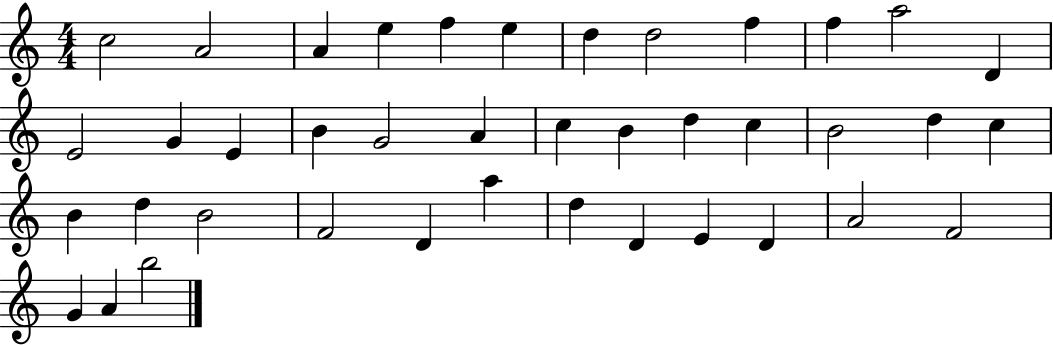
X:1
T:
M:4/4
L:1/8
K:C
c4 A4 | A2 e2 f2 e2 | d2 d4 f2 | f2 a4 D2 |
E4 G2 E2 | B2 G4 A2 | c2 B2 d2 c2 | B4 d2 c2 |
B2 d2 B4 | F4 D2 a2 | d2 D2 E2 D2 | A4 F4 |
G2 A2 b4 |]